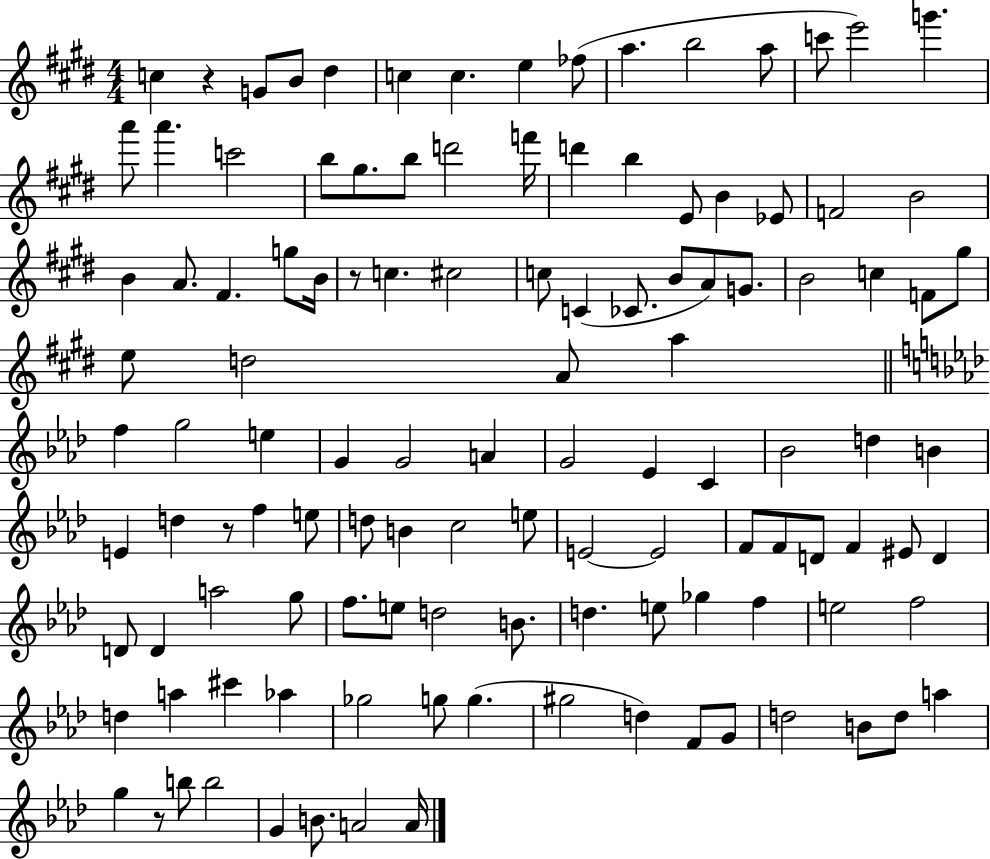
X:1
T:
M:4/4
L:1/8
K:E
=c2 z2 =G B d2 | =c2 =c3 e2 (_f | a3 b4 a | =c' e'4) =g'3 |
a' a'3 =c'4 | b g3/2 b =d'4 =f'/2 | =d'2 b2 E B2 _E | =F4 B4 |
B2 A3/2 F3 =g B/2 | z =c3 ^c4 | =c (=C2 _C3/2 B A) =G3/2 | B4 =c2 =F g |
e =d4 A a2 ||
K:Fm
f2 g4 =e2 | G2 G4 =A2 | G4 E2 C2 | B4 =d2 =B2 |
=E2 =d2 z f2 =e | =d =B2 c4 =e | =E4- =E4 | F F =D F2 ^E =D2 |
=D =D2 =a4 g | f3/2 =e =d4 =B3/2 | =d3 =e _g2 f2 | =e4 f4 |
=d2 =a2 ^c'2 _a2 | _g4 =g (=g3 | ^g4 =d2) F =G | =d4 =B =d =a2 |
g2 z =b =b4 | G2 =B3/2 =A4 =A/2 |]